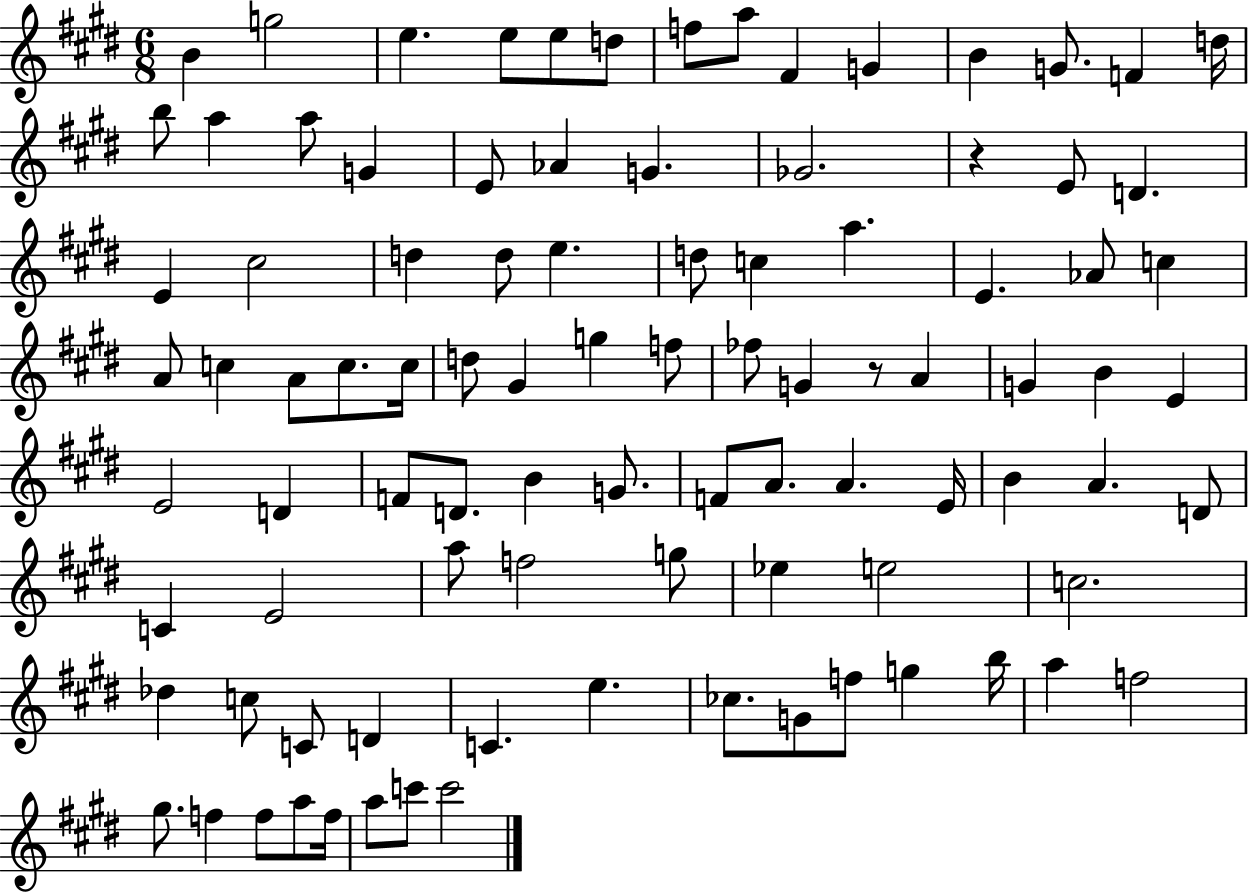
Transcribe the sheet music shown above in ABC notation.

X:1
T:
M:6/8
L:1/8
K:E
B2 =g4 | e3 e e =d | =f a ^F2 =G2 | B2 =G3/2 =F2 =d/2 |
b a2 a =G2 | E _A2 =G3 | _G6 | z2 E =D3 |
E2 c4 | =d2 =d e3 | =d =c2 a3 | E3 _A =c2 |
A =c2 A =c3/2 =c/2 | =d G2 =g2 =f | _f =G2 z A2 | =G2 B2 E2 |
E4 =D2 | =F =D3/2 B2 =G3/2 | =F A3/2 A3 E/2 | B2 A3 =D |
=C2 E4 | a =f4 =g | _e2 =e4 | =c6 |
_d2 =c =C =D2 | =C3 e3 | _c3/2 =G =f =g2 b/2 | a2 =f4 |
g3/2 =f2 =f a =f/2 | a =c' =c'4 |]